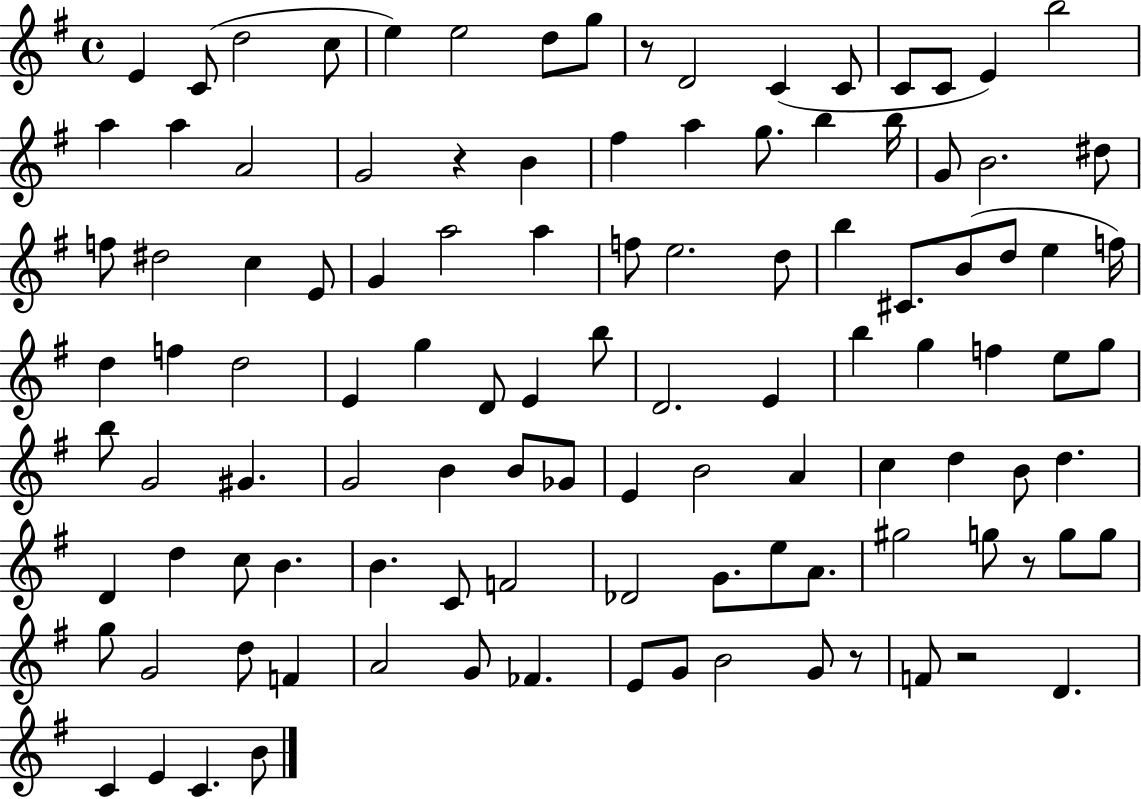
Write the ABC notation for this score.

X:1
T:
M:C
L:1/8
K:G
E2 (C d4 c | e2) e4 d g | z D4 (C2 C | C C E2) b4 |
a2 a2 A4 | G4 z2 B2 | f2 a2 g3/2 b2 b/2 | G B6 ^d |
=f ^d4 c2 E | G2 a4 a2 | =f e6 d | b2 ^C3/2 (B d e2 =f/2) |
d2 =f2 d4 | E2 g2 D E2 b | D6 E2 | b2 g2 =f2 e g |
b G4 ^G3 | G4 B2 B _G | E2 B4 A2 | c2 d2 B d3 |
D2 d2 c B3 | B3 C =F4 | _D4 G3/2 e A3/2 | ^g4 =g z =g =g |
g G4 d =F2 | A4 G _F3 | E G B4 G z | =F z4 D3 |
C2 E2 C3 B |]